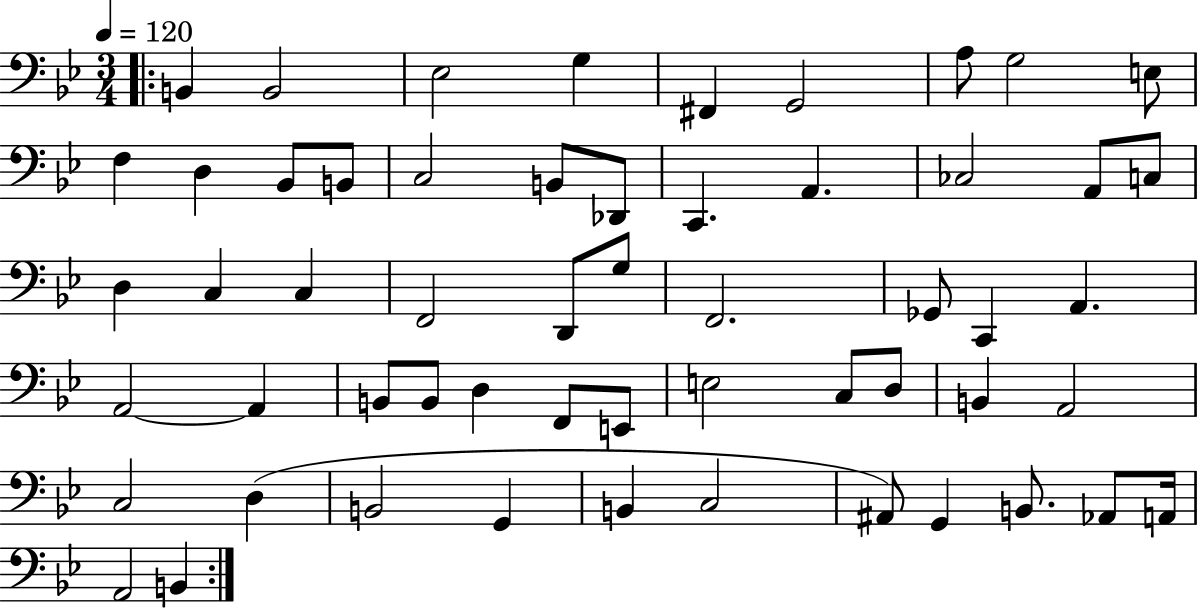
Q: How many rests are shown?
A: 0